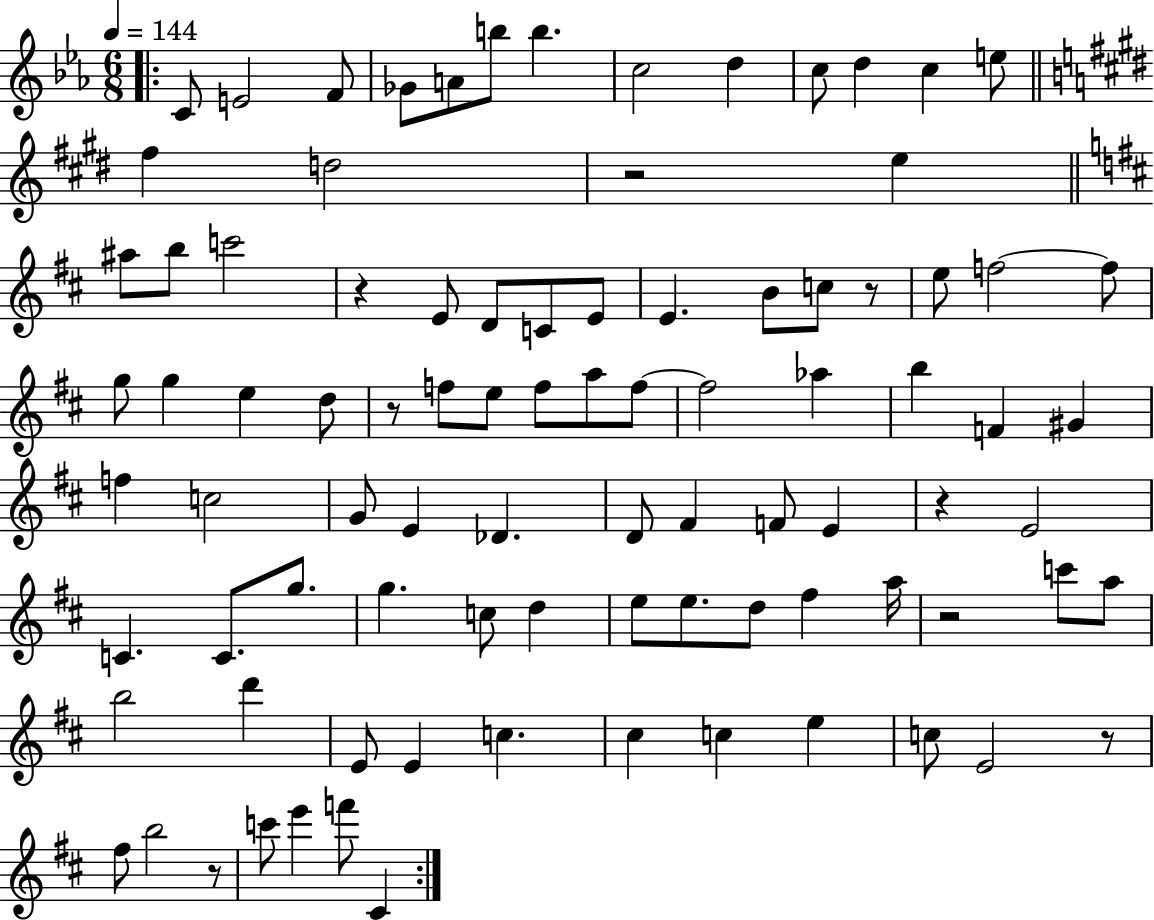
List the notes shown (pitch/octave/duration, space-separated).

C4/e E4/h F4/e Gb4/e A4/e B5/e B5/q. C5/h D5/q C5/e D5/q C5/q E5/e F#5/q D5/h R/h E5/q A#5/e B5/e C6/h R/q E4/e D4/e C4/e E4/e E4/q. B4/e C5/e R/e E5/e F5/h F5/e G5/e G5/q E5/q D5/e R/e F5/e E5/e F5/e A5/e F5/e F5/h Ab5/q B5/q F4/q G#4/q F5/q C5/h G4/e E4/q Db4/q. D4/e F#4/q F4/e E4/q R/q E4/h C4/q. C4/e. G5/e. G5/q. C5/e D5/q E5/e E5/e. D5/e F#5/q A5/s R/h C6/e A5/e B5/h D6/q E4/e E4/q C5/q. C#5/q C5/q E5/q C5/e E4/h R/e F#5/e B5/h R/e C6/e E6/q F6/e C#4/q